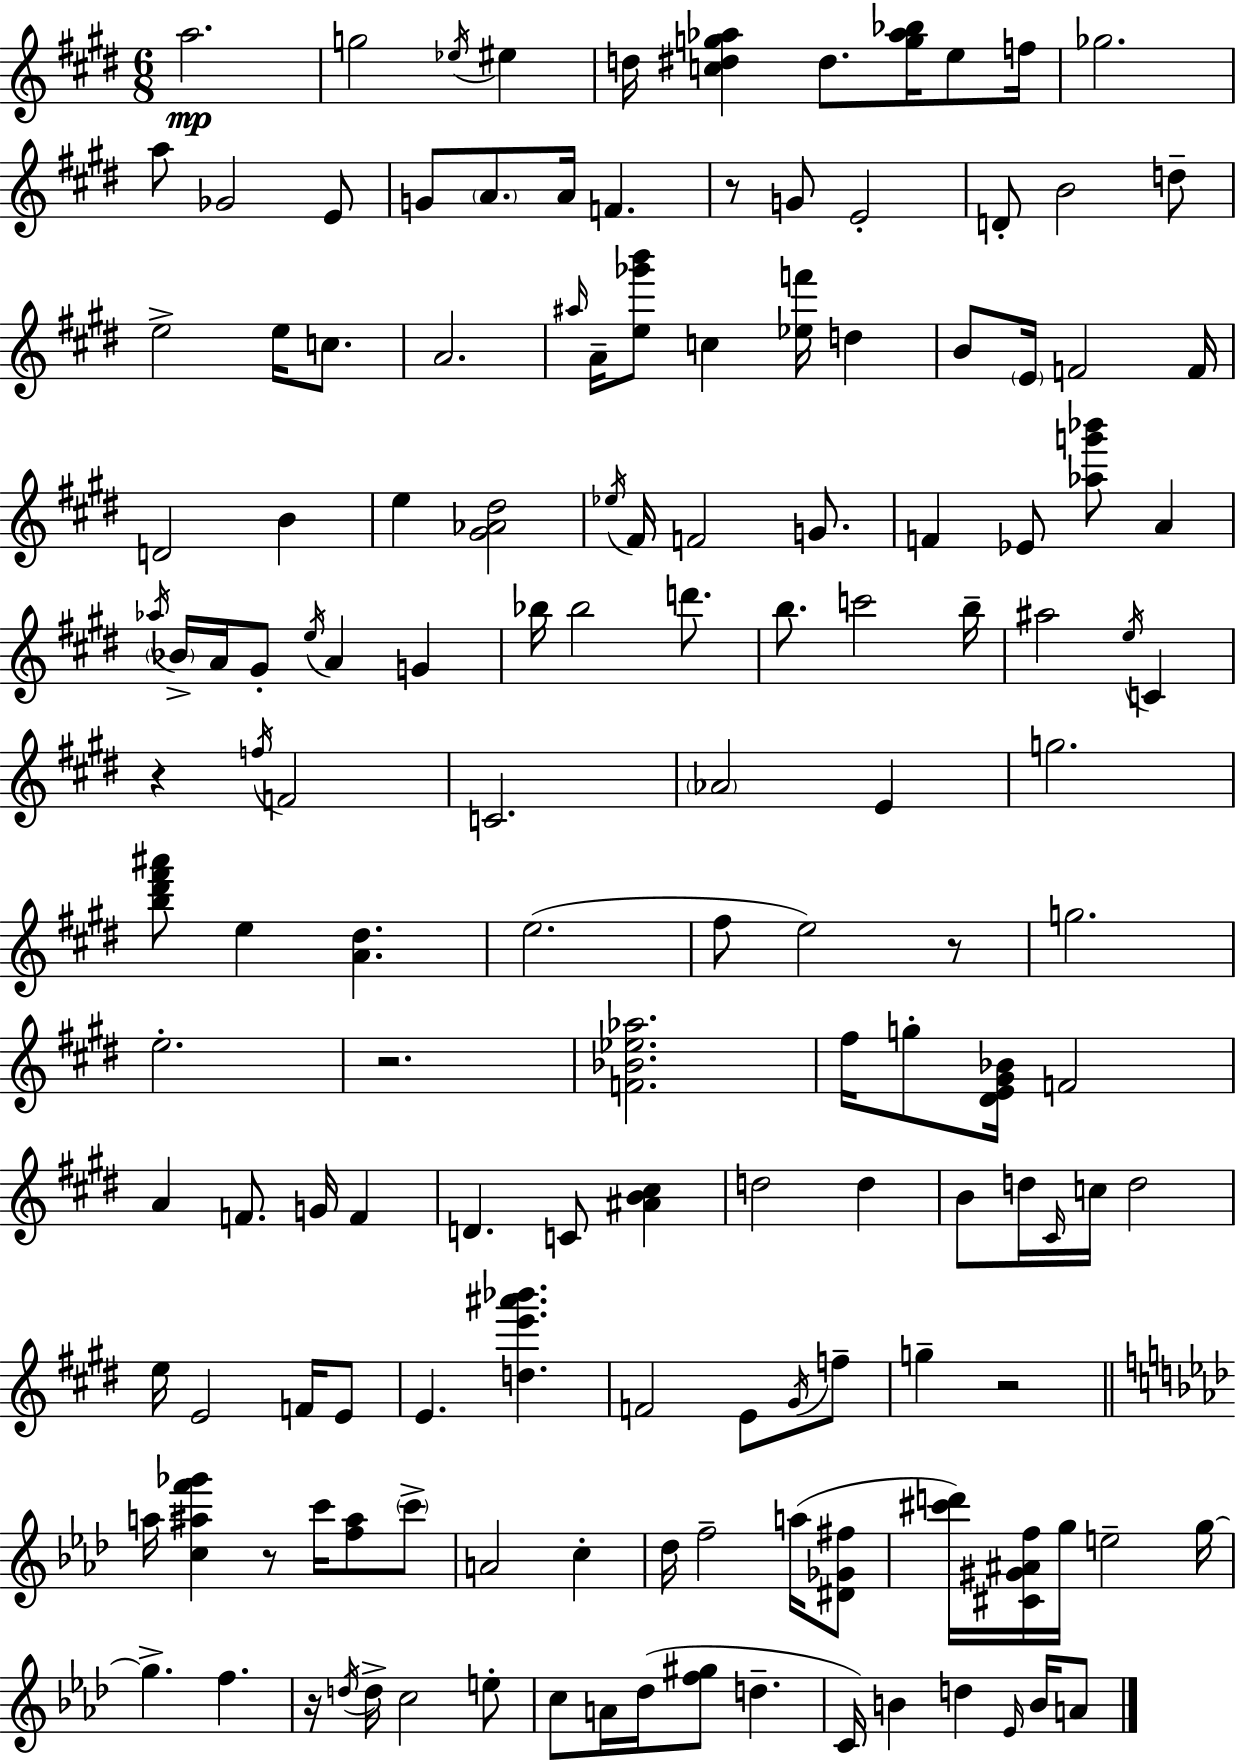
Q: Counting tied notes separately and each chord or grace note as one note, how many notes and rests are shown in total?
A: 149